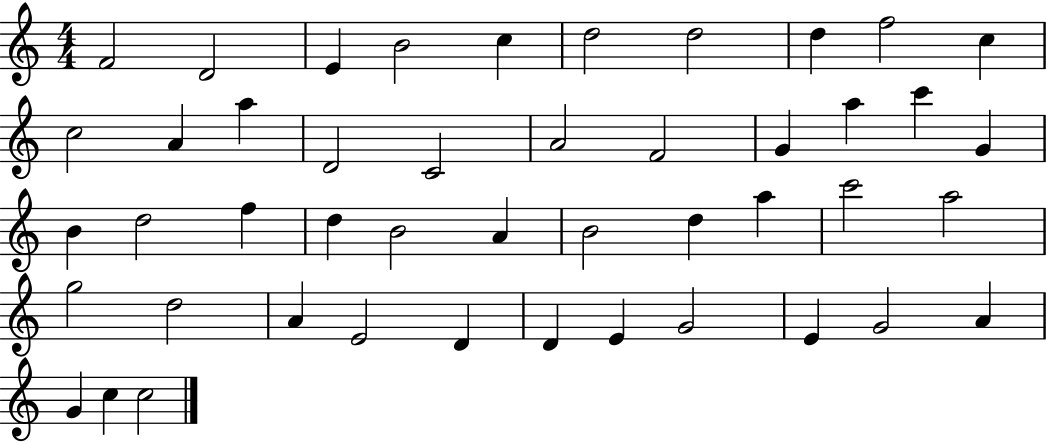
F4/h D4/h E4/q B4/h C5/q D5/h D5/h D5/q F5/h C5/q C5/h A4/q A5/q D4/h C4/h A4/h F4/h G4/q A5/q C6/q G4/q B4/q D5/h F5/q D5/q B4/h A4/q B4/h D5/q A5/q C6/h A5/h G5/h D5/h A4/q E4/h D4/q D4/q E4/q G4/h E4/q G4/h A4/q G4/q C5/q C5/h